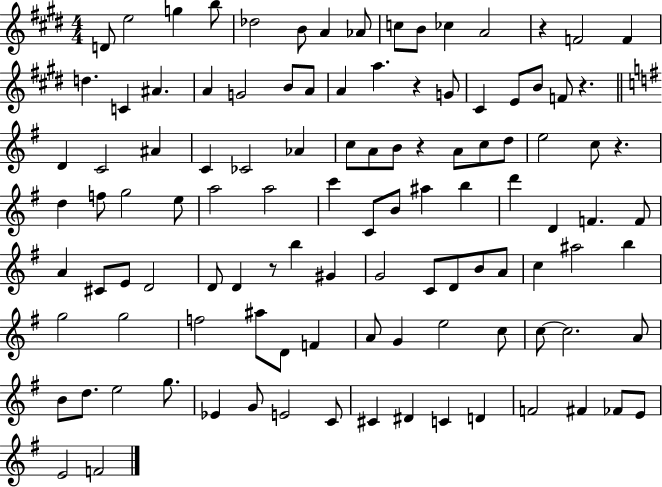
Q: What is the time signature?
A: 4/4